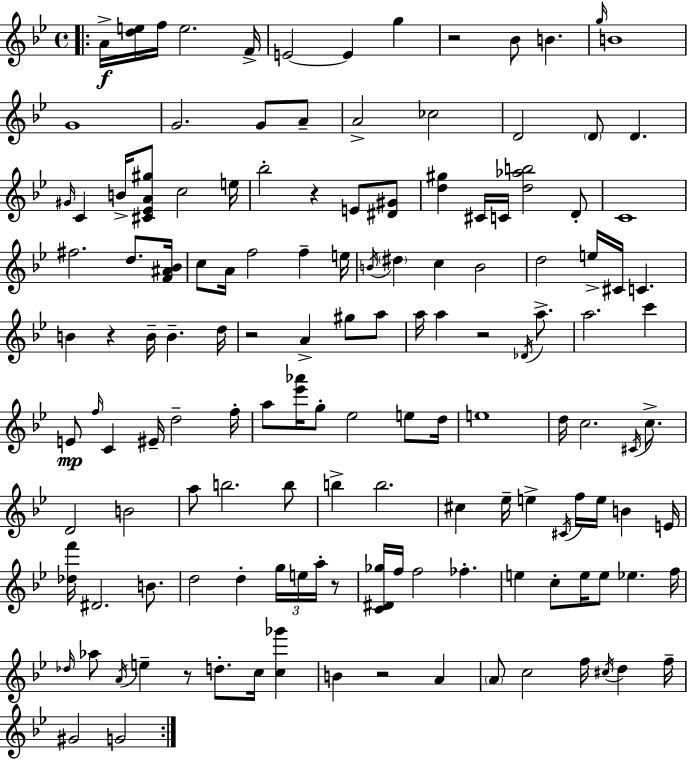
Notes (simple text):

A4/s [D5,E5]/s F5/s E5/h. F4/s E4/h E4/q G5/q R/h Bb4/e B4/q. {G5/s} B4/w G4/w G4/h. G4/e A4/e A4/h Cb5/h D4/h D4/e D4/q. {G#4/s} C4/q B4/s [C#4,Eb4,A4,G#5]/e C5/h E5/s Bb5/h R/q E4/e [D#4,G#4]/e [D5,G#5]/q C#4/s C4/s [D5,Ab5,B5]/h D4/e C4/w F#5/h. D5/e. [F4,A#4,Bb4]/s C5/e A4/s F5/h F5/q E5/s {B4/s} D#5/q C5/q B4/h D5/h E5/s C#4/s C4/q. B4/q R/q B4/s B4/q. D5/s R/h A4/q G#5/e A5/e A5/s A5/q R/h {Db4/s} A5/e. A5/h. C6/q E4/e {F5/s} C4/q E#4/s D5/h F5/s A5/e [Eb6,Ab6]/s G5/e Eb5/h E5/e D5/s E5/w D5/s C5/h. {C#4/s} C5/e. D4/h B4/h A5/e B5/h. B5/e B5/q B5/h. C#5/q Eb5/s E5/q {C#4/s} F5/s E5/s B4/q E4/s [Db5,F6]/s D#4/h. B4/e. D5/h D5/q 3(G5/s E5/s A5/s) R/e [C4,D#4,Gb5]/s F5/s F5/h Fb5/q. E5/q C5/e E5/s E5/e Eb5/q. F5/s {Db5/s} Ab5/e {A4/s} E5/q R/e D5/e. C5/s [C5,Gb6]/q B4/q R/h A4/q A4/e C5/h F5/s {C#5/s} D5/q F5/s G#4/h G4/h